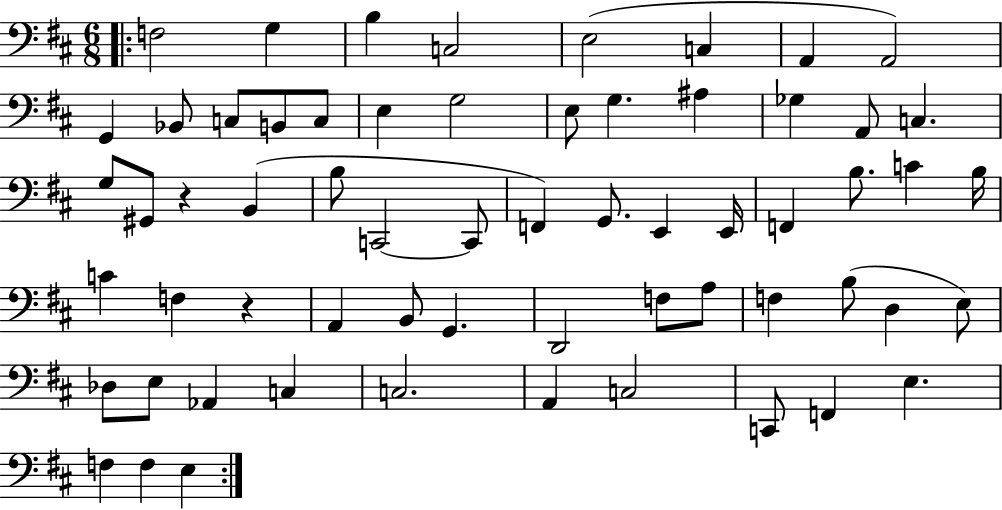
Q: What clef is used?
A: bass